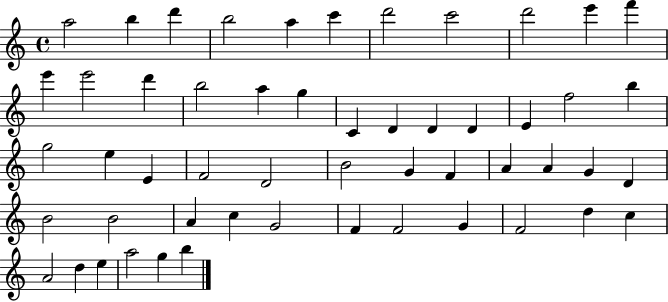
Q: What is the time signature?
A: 4/4